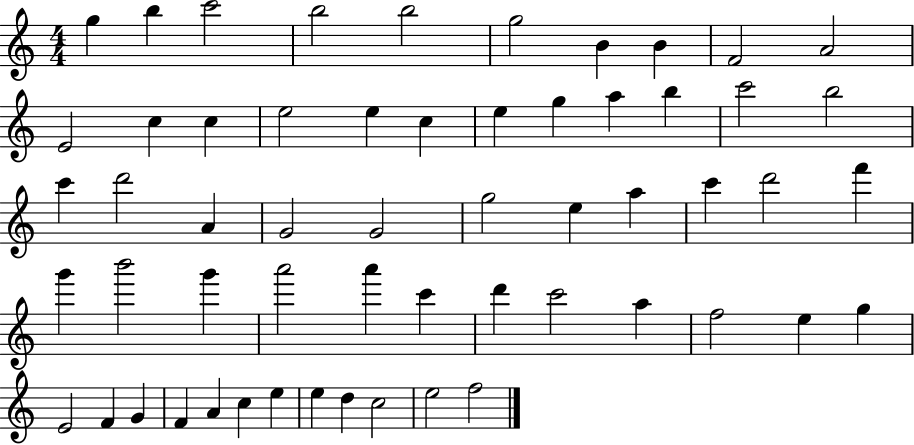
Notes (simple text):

G5/q B5/q C6/h B5/h B5/h G5/h B4/q B4/q F4/h A4/h E4/h C5/q C5/q E5/h E5/q C5/q E5/q G5/q A5/q B5/q C6/h B5/h C6/q D6/h A4/q G4/h G4/h G5/h E5/q A5/q C6/q D6/h F6/q G6/q B6/h G6/q A6/h A6/q C6/q D6/q C6/h A5/q F5/h E5/q G5/q E4/h F4/q G4/q F4/q A4/q C5/q E5/q E5/q D5/q C5/h E5/h F5/h